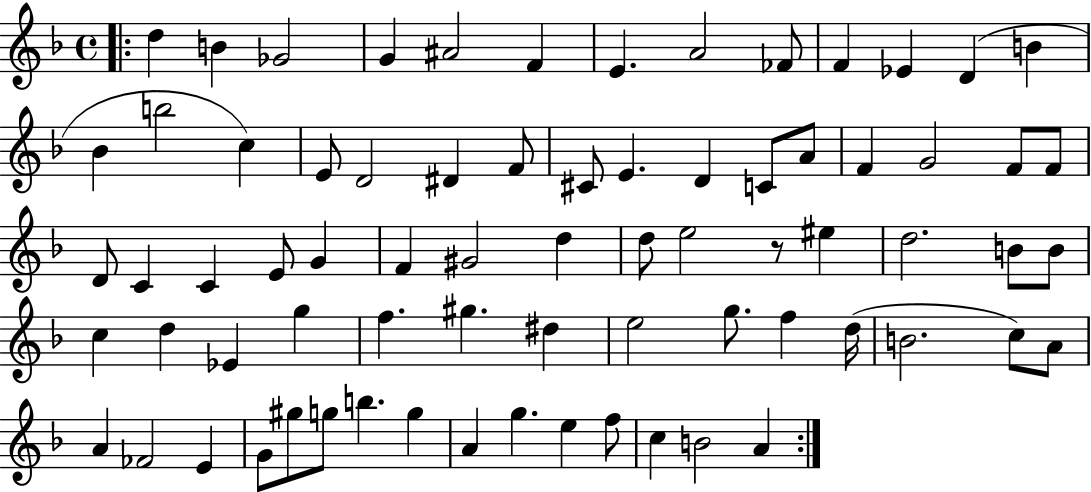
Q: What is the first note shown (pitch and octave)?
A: D5